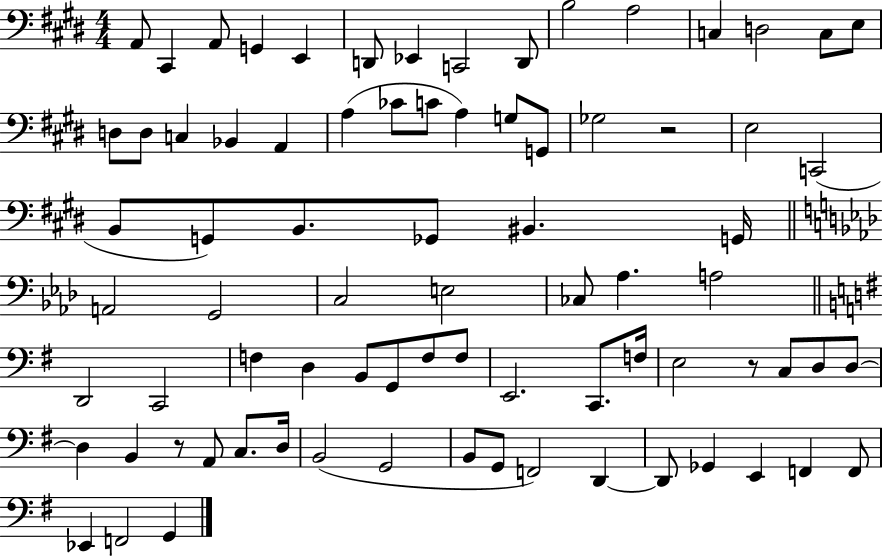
A2/e C#2/q A2/e G2/q E2/q D2/e Eb2/q C2/h D2/e B3/h A3/h C3/q D3/h C3/e E3/e D3/e D3/e C3/q Bb2/q A2/q A3/q Cb4/e C4/e A3/q G3/e G2/e Gb3/h R/h E3/h C2/h B2/e G2/e B2/e. Gb2/e B#2/q. G2/s A2/h G2/h C3/h E3/h Cb3/e Ab3/q. A3/h D2/h C2/h F3/q D3/q B2/e G2/e F3/e F3/e E2/h. C2/e. F3/s E3/h R/e C3/e D3/e D3/e D3/q B2/q R/e A2/e C3/e. D3/s B2/h G2/h B2/e G2/e F2/h D2/q D2/e Gb2/q E2/q F2/q F2/e Eb2/q F2/h G2/q